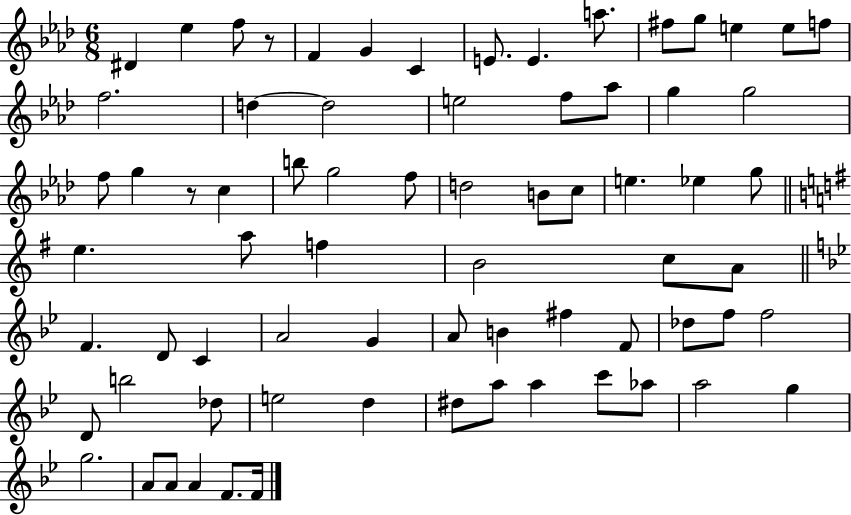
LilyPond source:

{
  \clef treble
  \numericTimeSignature
  \time 6/8
  \key aes \major
  dis'4 ees''4 f''8 r8 | f'4 g'4 c'4 | e'8. e'4. a''8. | fis''8 g''8 e''4 e''8 f''8 | \break f''2. | d''4~ d''2 | e''2 f''8 aes''8 | g''4 g''2 | \break f''8 g''4 r8 c''4 | b''8 g''2 f''8 | d''2 b'8 c''8 | e''4. ees''4 g''8 | \break \bar "||" \break \key g \major e''4. a''8 f''4 | b'2 c''8 a'8 | \bar "||" \break \key bes \major f'4. d'8 c'4 | a'2 g'4 | a'8 b'4 fis''4 f'8 | des''8 f''8 f''2 | \break d'8 b''2 des''8 | e''2 d''4 | dis''8 a''8 a''4 c'''8 aes''8 | a''2 g''4 | \break g''2. | a'8 a'8 a'4 f'8. f'16 | \bar "|."
}